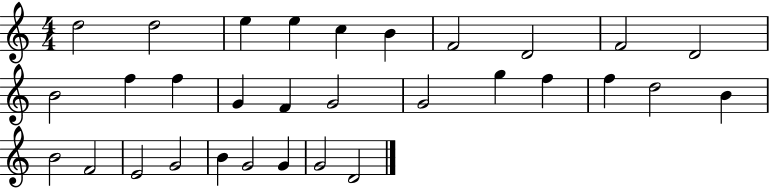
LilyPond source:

{
  \clef treble
  \numericTimeSignature
  \time 4/4
  \key c \major
  d''2 d''2 | e''4 e''4 c''4 b'4 | f'2 d'2 | f'2 d'2 | \break b'2 f''4 f''4 | g'4 f'4 g'2 | g'2 g''4 f''4 | f''4 d''2 b'4 | \break b'2 f'2 | e'2 g'2 | b'4 g'2 g'4 | g'2 d'2 | \break \bar "|."
}